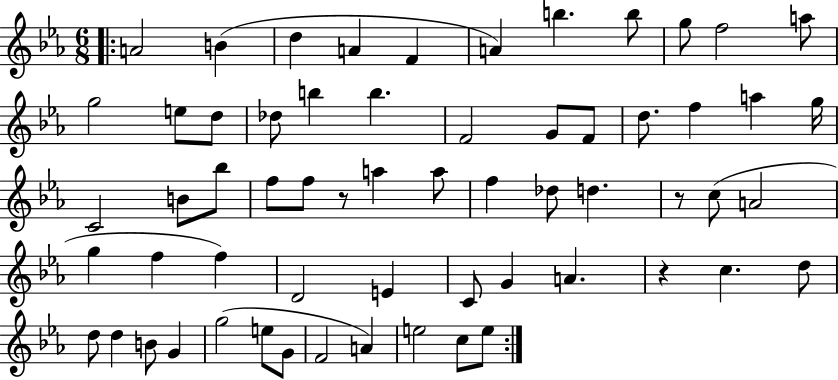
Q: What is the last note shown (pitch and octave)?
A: E5